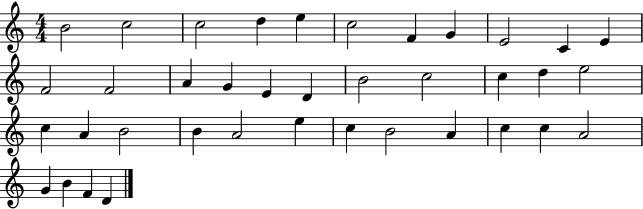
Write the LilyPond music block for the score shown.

{
  \clef treble
  \numericTimeSignature
  \time 4/4
  \key c \major
  b'2 c''2 | c''2 d''4 e''4 | c''2 f'4 g'4 | e'2 c'4 e'4 | \break f'2 f'2 | a'4 g'4 e'4 d'4 | b'2 c''2 | c''4 d''4 e''2 | \break c''4 a'4 b'2 | b'4 a'2 e''4 | c''4 b'2 a'4 | c''4 c''4 a'2 | \break g'4 b'4 f'4 d'4 | \bar "|."
}